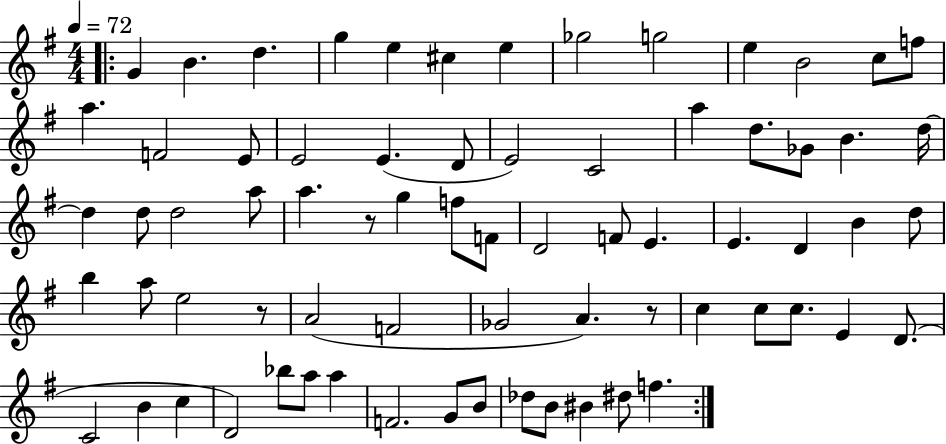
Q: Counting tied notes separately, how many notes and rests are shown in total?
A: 71